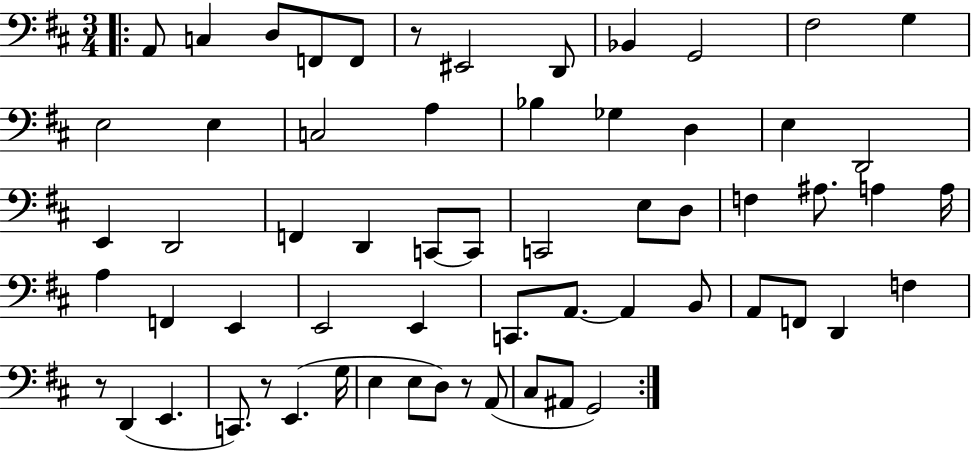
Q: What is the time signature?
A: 3/4